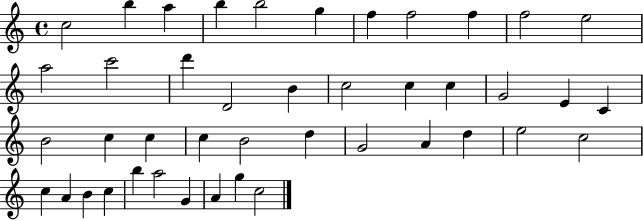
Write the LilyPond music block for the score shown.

{
  \clef treble
  \time 4/4
  \defaultTimeSignature
  \key c \major
  c''2 b''4 a''4 | b''4 b''2 g''4 | f''4 f''2 f''4 | f''2 e''2 | \break a''2 c'''2 | d'''4 d'2 b'4 | c''2 c''4 c''4 | g'2 e'4 c'4 | \break b'2 c''4 c''4 | c''4 b'2 d''4 | g'2 a'4 d''4 | e''2 c''2 | \break c''4 a'4 b'4 c''4 | b''4 a''2 g'4 | a'4 g''4 c''2 | \bar "|."
}